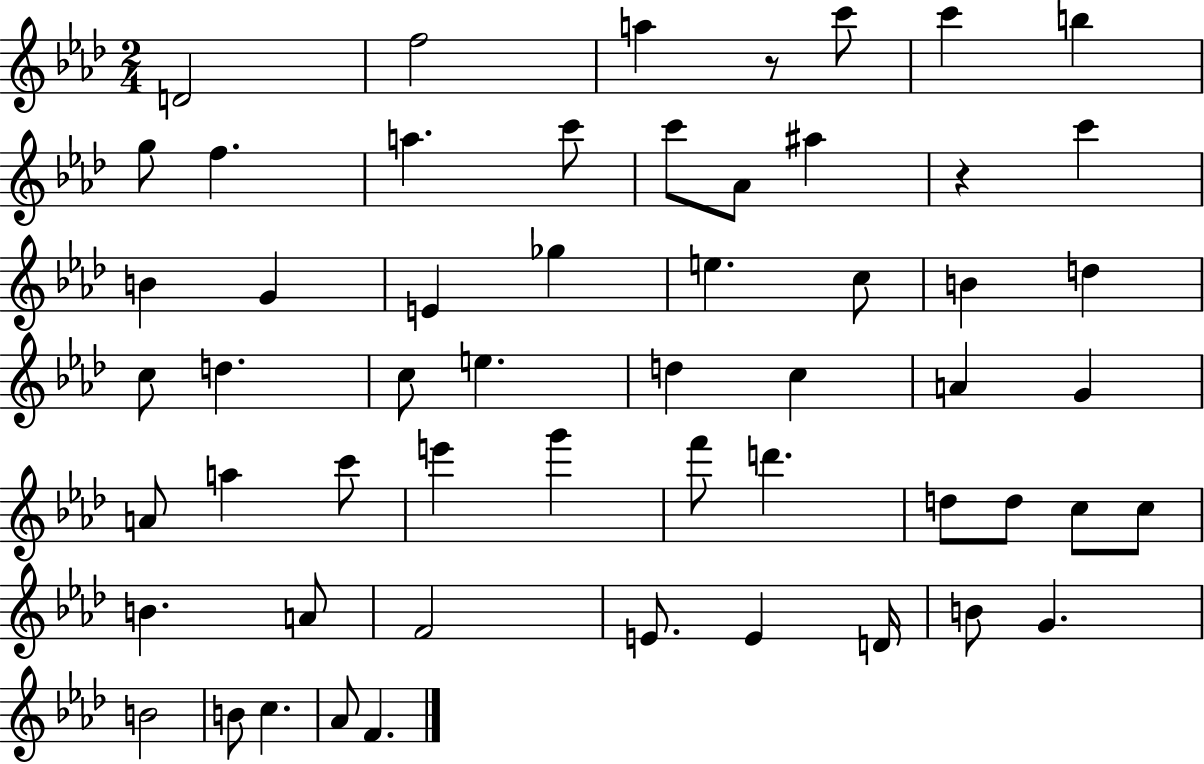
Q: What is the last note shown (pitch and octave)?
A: F4